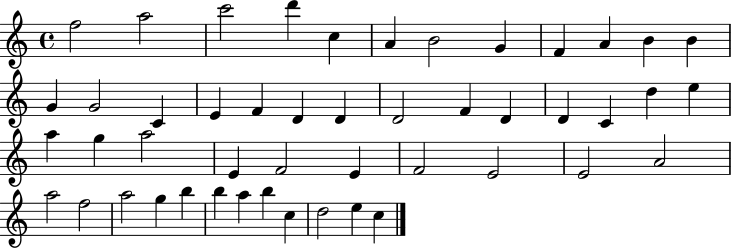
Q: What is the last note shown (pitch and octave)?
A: C5